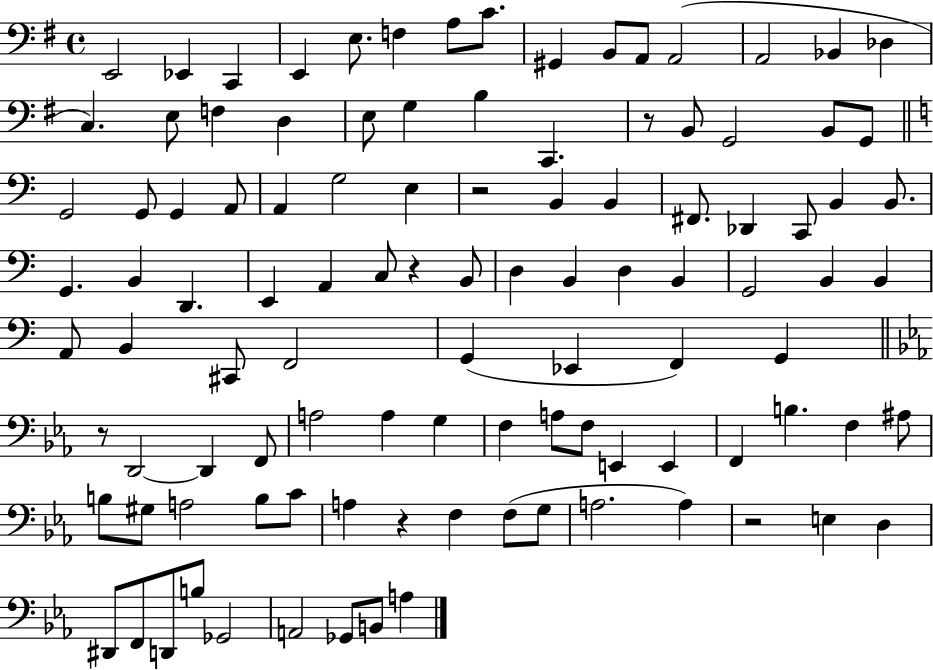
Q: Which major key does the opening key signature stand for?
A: G major